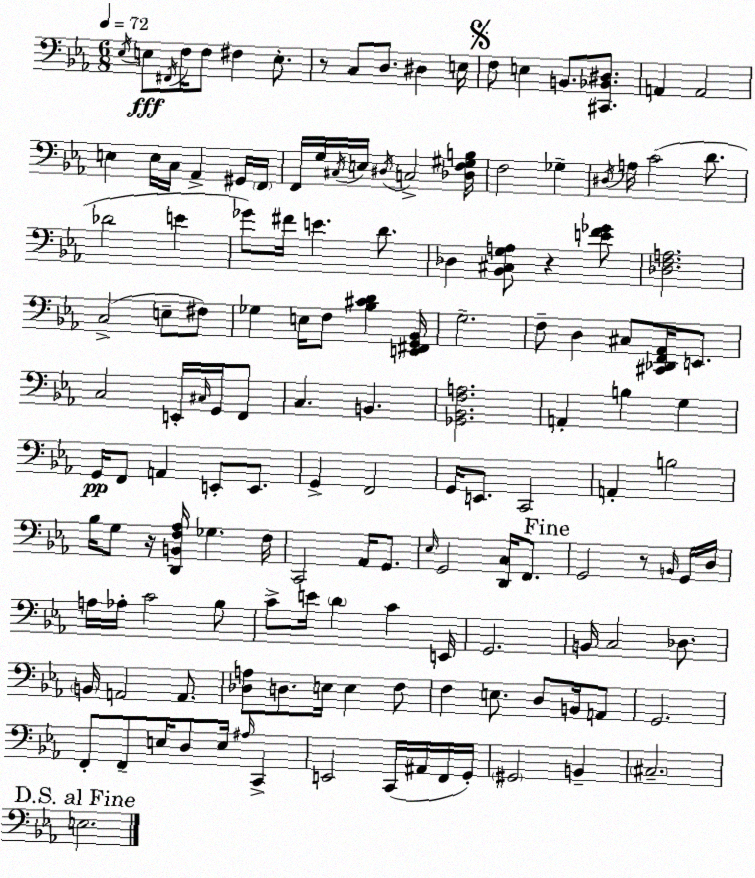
X:1
T:
M:6/8
L:1/8
Q:1/4=72
K:Cm clef=bass
{/E,/2} !fff!=E, {/^F,,/2} =F,/2 =F, ^F,2 .=E,3/2 | z C, D,3/2 ^D,2 =E,/2 !segno!| F, =E,2 =B,,3/2 [^C,,_B,,^D,]3/2 | =A,,2 =A,,4 |
=E,2 =E,/2 C,/2 !accent!A,,2 ^G,,/2 F,,/2 | F,,/2 G,/2 {/^C,/2} =E,/2 {/^D,/2} !accent!=C,4 [_D,F,^G,=B,]/2 | F,4 !tenuto!_G,2 | {/^D,/2} =A,/2 (C4 =D3/2 |
_D4 =E2 | _G) ^F/2 =E3 D3/2 | _D,2 [B,,^C,G,=A,] z2 [=EF_G] | [_D,F,=A,]6 |
(!accent!C,4 !tenuto!=E, ^F,) | _G,2 =E,/2 F, [B,^CD]2 [=E,,^F,,=G,,B,,]/2 | !tenuto!G,6 | !tenuto!F, D,2 ^C, [^C,,_D,,F,,A,,]/2 =E,,3/2 |
C,4 .=E,,/2 {^C,/2} G,,/2 F,, | C,3 =B,,3 | [_G,,B,,F,=A,]6 | .=A,,2 =B,2 G,2 |
!pp!G,,/2 F,, =A,,2 .=E,, =E,,3/2 | !accent!G,,2 F,,4 | G,,/2 =E,,3/2 C,,4 | .=A,,2 =B,4 |
B,/2 G, z/2 [D,,=B,,F,A,]/2 _G,3 F,/2 | C,,4 A,,/2 G,,3/2 | {E,/2} G,,4 [D,,C,]/2 F,,3/2 "^Fine"| G,,4 z {=B,,/2} G,,/2 D,/2 |
=A,/2 ._A,/2 C4 B, | !accent!C =E/2 D2 C2 =E,,/2 | G,,6 | =B,,/2 C,4 _D,3/2 |
=B,,/2 =A,,4 =A,,3/2 | [_D,=A,] =D,3/2 =E,/2 =E,2 F, | F,2 =E,3/2 D, =B,,/2 =A,, | G,,6 |
.F,, !tenuto!F,, =E,/2 D, =E,/2 {^A,/2} !accent!C,,2 | =E,,4 (C,,/2 ^A,,/2 F,,/2 .G,,/2) | ^G,,4 !tenuto!=B,,2 | !tenuto!^C,6 |
=E,6 "^D.S. al Fine"|]